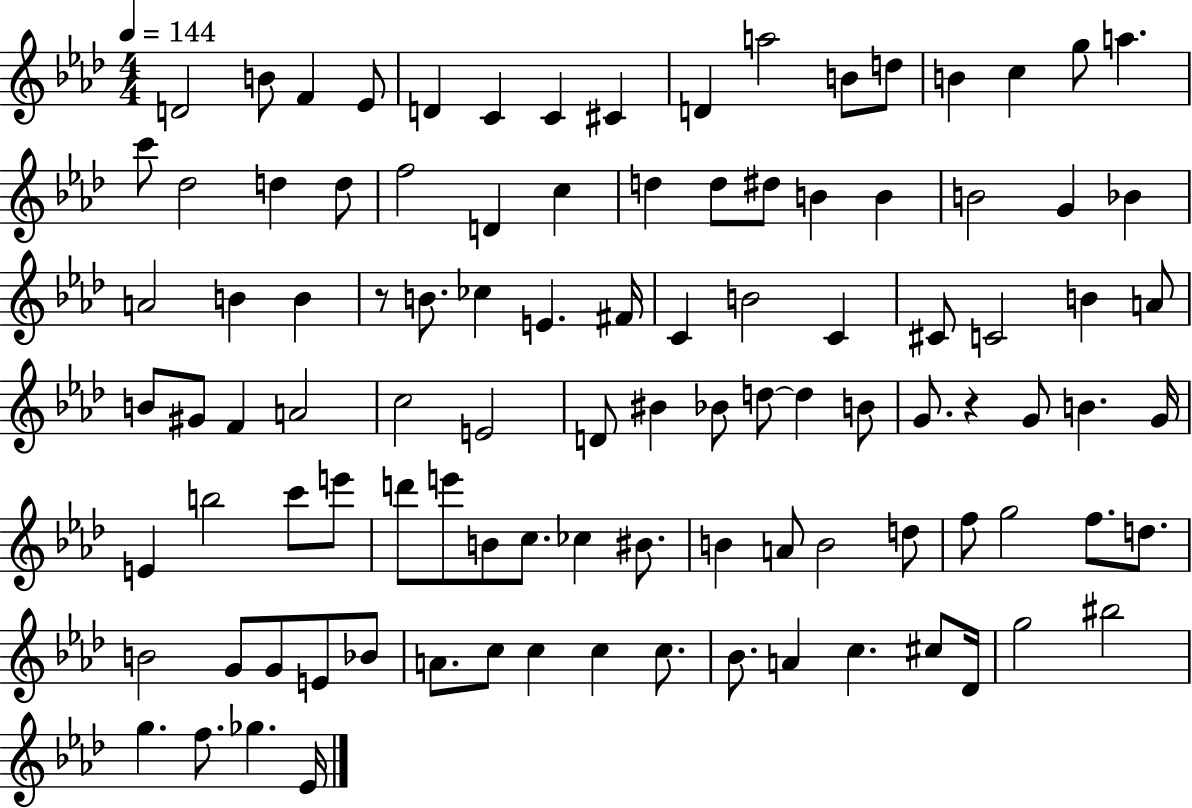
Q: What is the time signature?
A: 4/4